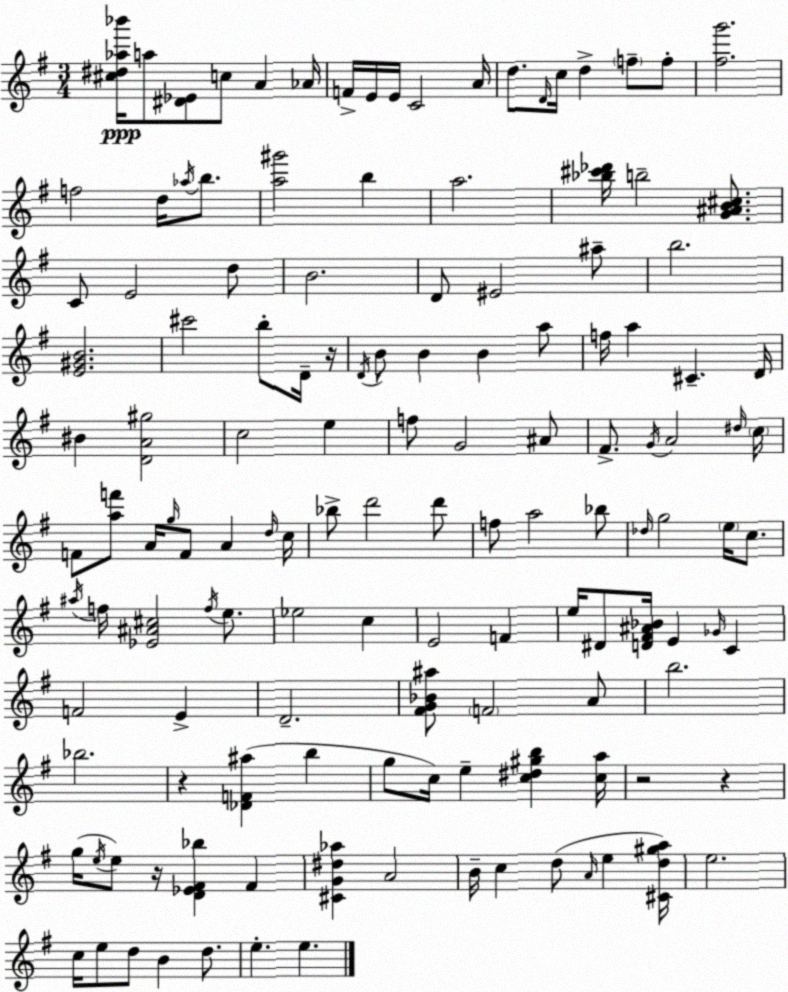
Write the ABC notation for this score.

X:1
T:
M:3/4
L:1/8
K:G
!ppp![^c^d_a_b']/2 =a [^D_E] =c =A2 _A/2 | !accent!=F/2 E/2 E/2 C4 A/2 | d3/2 {D/2} c/2 !accent!d2 !tenuto!=f .=f | [fg']6 |
=f4 d/2 {/_a/2} b3/2 | [a^g']4 b2 | a6 | [_b^c'_d']/2 !tenuto!=b4 [G^A=B^c]3/2 |
C E4 d | B6 | D ^E4 !tenuto!^a | b6 |
[E^GB]6 | ^c'4 .b !tenuto!D/2 z/2 | {/D/2} B B2 B2 a | =f/2 a2 !tenuto!^C3 D/2 |
^B2 [DA^g]4 | c4 e2 | =f G4 ^A | !accent!F3/2 {/G/2} A4 {^d/2} c/2 |
=F [a=f'] A/2 {g/2} =F A2 {d/2} c/2 | !accent!_b d'4 d' | =f a4 _b | {_d/2} g4 e/2 c3/2 |
{/^a/2} =f/2 [_E^A^c]4 {/=f/2} =e3/2 | _e4 c2 | E4 =F2 | e/2 ^D [=DF^A_B]/2 E2 {_G/2} C2 |
=F4 !accent!E2 | !tenuto!D6 | [FG_B^a] =F4 =A | b6 |
_b6 | z2 ([_D=F^a]2 b2 | g c/2) !tenuto!e2 [c^d^gb]2 [ca]/2 | z4 z2 |
(g/2 {/e/2} e) z/2 [D_EF_b]2 F2 | [^CG^d_a]2 =A4 | !tenuto!B/2 c2 (d {A/2} e2 [^Cd^ga]/2) | e6 |
c/2 e d B2 d3/2 | .e3 e3 |]